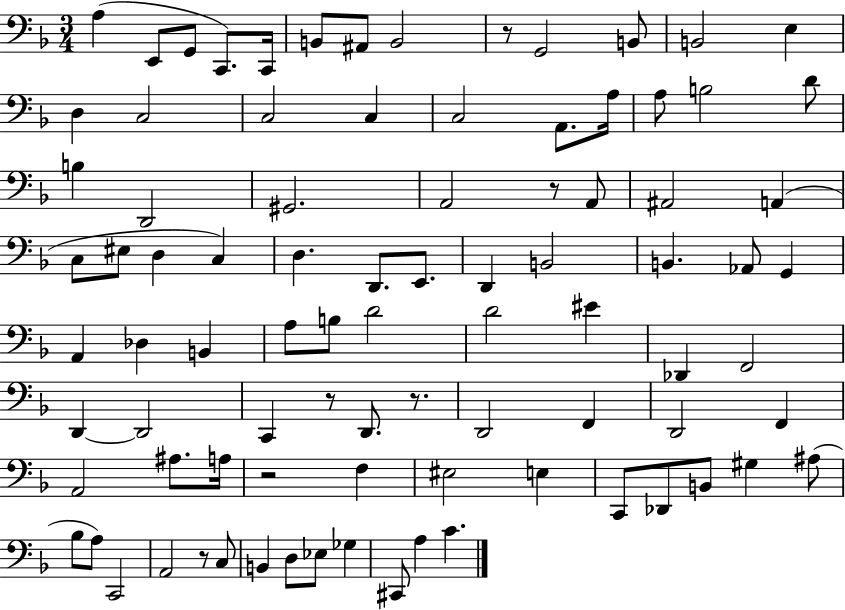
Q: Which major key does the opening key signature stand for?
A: F major